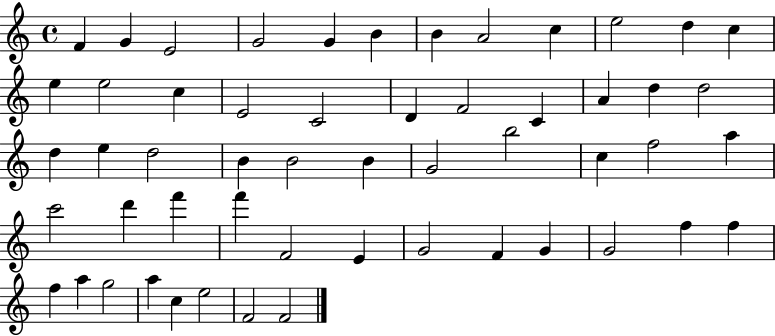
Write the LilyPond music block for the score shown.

{
  \clef treble
  \time 4/4
  \defaultTimeSignature
  \key c \major
  f'4 g'4 e'2 | g'2 g'4 b'4 | b'4 a'2 c''4 | e''2 d''4 c''4 | \break e''4 e''2 c''4 | e'2 c'2 | d'4 f'2 c'4 | a'4 d''4 d''2 | \break d''4 e''4 d''2 | b'4 b'2 b'4 | g'2 b''2 | c''4 f''2 a''4 | \break c'''2 d'''4 f'''4 | f'''4 f'2 e'4 | g'2 f'4 g'4 | g'2 f''4 f''4 | \break f''4 a''4 g''2 | a''4 c''4 e''2 | f'2 f'2 | \bar "|."
}